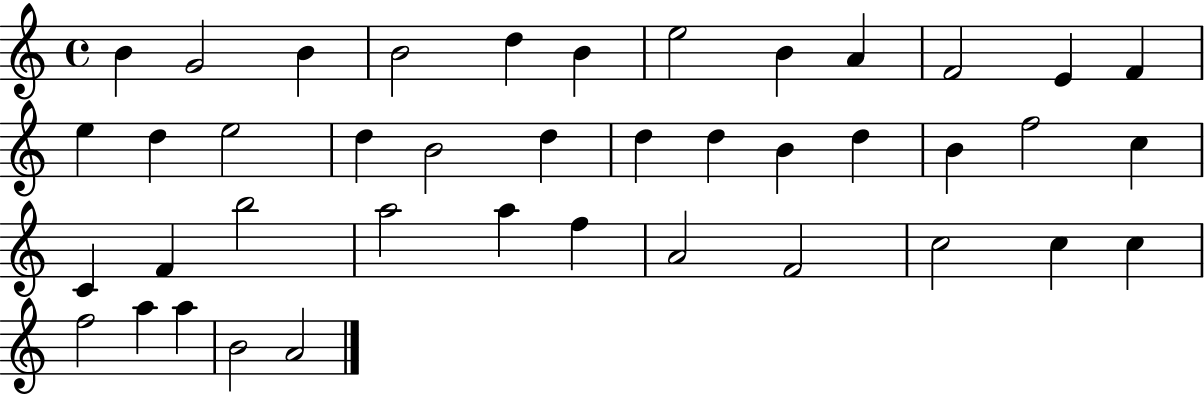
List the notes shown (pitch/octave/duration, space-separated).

B4/q G4/h B4/q B4/h D5/q B4/q E5/h B4/q A4/q F4/h E4/q F4/q E5/q D5/q E5/h D5/q B4/h D5/q D5/q D5/q B4/q D5/q B4/q F5/h C5/q C4/q F4/q B5/h A5/h A5/q F5/q A4/h F4/h C5/h C5/q C5/q F5/h A5/q A5/q B4/h A4/h